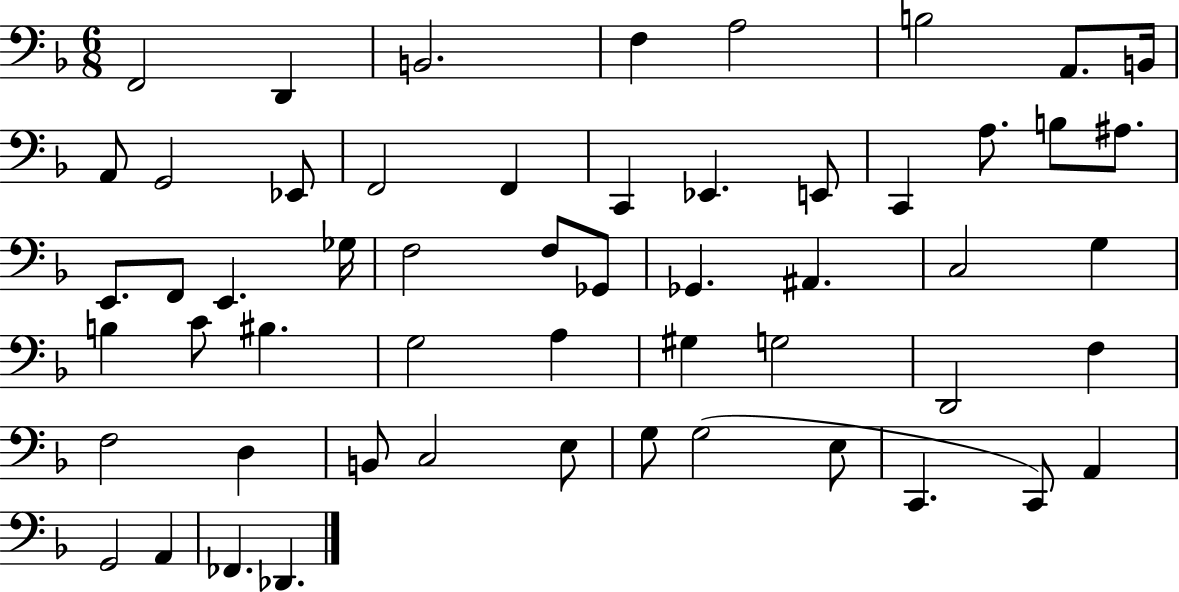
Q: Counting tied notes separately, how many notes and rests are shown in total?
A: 55